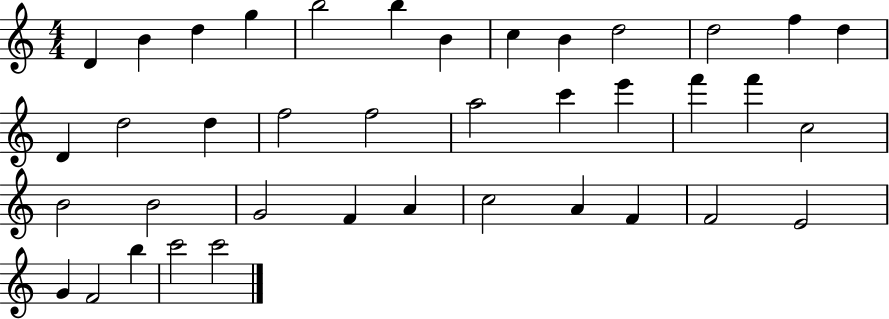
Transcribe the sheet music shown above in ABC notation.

X:1
T:
M:4/4
L:1/8
K:C
D2 B2 d2 g2 | b4 b2 B2 | c2 B2 d4 | d4 f2 d2 |
D2 d4 d2 | f4 f4 | a4 c'2 e'2 | f'2 f'2 c4 |
B4 B4 | G4 F2 A2 | c4 A2 F2 | F4 E4 |
G2 F4 b2 | c'4 c'4 |]